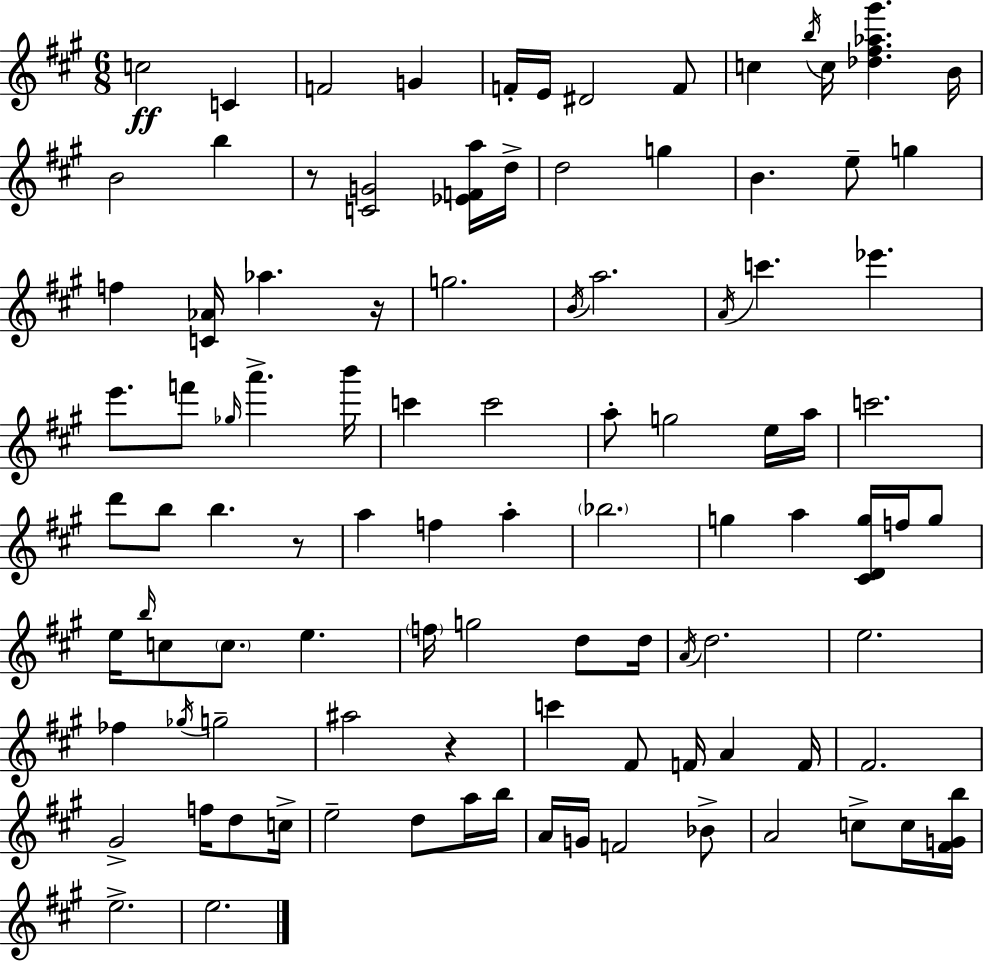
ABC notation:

X:1
T:
M:6/8
L:1/8
K:A
!ff!=c4 =C2 | =F4 =G2 | .=F/2 E/2 ^D4 =F | =c2 {/b/2} =c/2 [_df_ag']3 B/2 |
B4 b2 | z [=C=G]4 [_E=Fa]/2 !accent!d/2 | d4 =g2 | B3 !tenuto!e =g2 |
=f2 [=C_A]/2 _a3 z/2 | =g6 | {/B/2} a6 | {/A/2} =c'3 _e'3 |
e'3/2 =f' {_g/2} !accent!a'3 b'/2 | =c'2 =c'4 | .a =g4 e/2 a/2 | =c'6 |
d' b b3 z | a2 =f2 .a2 | _b6 | =g2 a2 [CD=g]/2 =f/2 =g |
e/2 {b/2} =c =c3/2 e3 | =f/2 =g4 d d/2 | {/A/2} d6 | e6 |
_f2 {/_g/2} !tenuto!=g4 | ^a4 z2 | =c'2 F =F/2 A2 =F/2 | F6 |
!accent!G4 =f/2 d !accent!=c/2 | !tenuto!e4 d a/2 b/2 | A/2 =G/2 =F4 !accent!_B | A4 !accent!=c =c/2 [F=Gb]/2 |
!accent!e6 | e6 |]